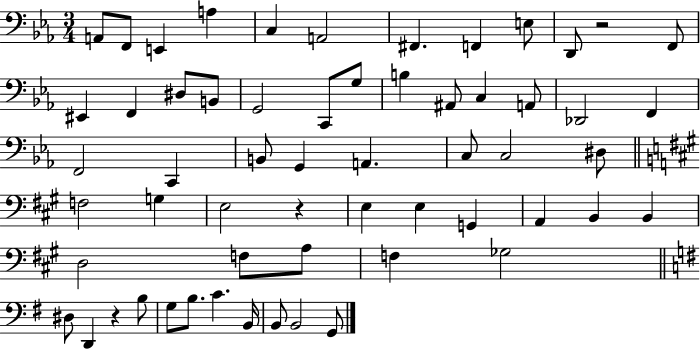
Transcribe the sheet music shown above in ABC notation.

X:1
T:
M:3/4
L:1/8
K:Eb clef=bass
=A,, F,, =E,,2 =A,2 | C,2 =A,,4 | ^F,,3 =F,,2 =E, | D,, z4 F,, |
^E,,2 F,,2 ^D, =B,, | G,,4 C,, G, | =B,2 ^A,, C,2 =A,, | _D,,4 F,,2 |
F,,4 C,,2 | =B,, G,,2 =A,,3 | C, C,4 ^D, ||
K:A clef=bass
=F,4 =G,2 | E,4 z2 | E,2 E,2 =G,,2 | A,,2 B,,2 B,,2 |
D,4 =F, A, | =F,2 _G,4 ||
K:G clef=bass
^D, =D,,2 z2 B, | G, B,3/2 C3 B,,/2 | B,, B,,4 G,, |]